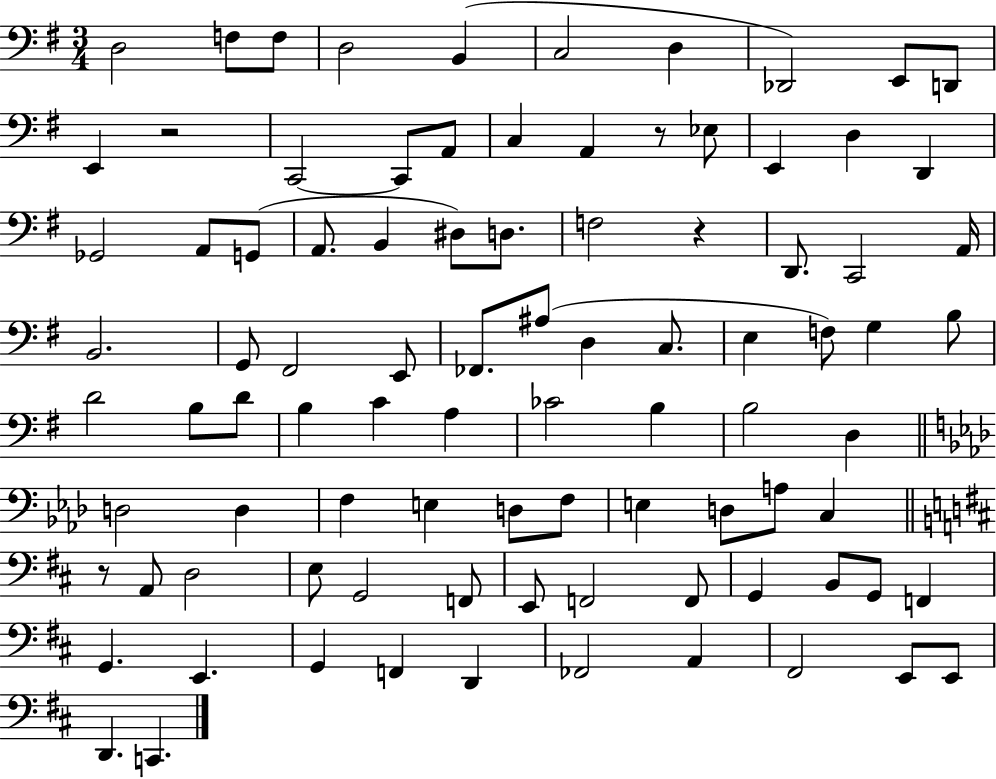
D3/h F3/e F3/e D3/h B2/q C3/h D3/q Db2/h E2/e D2/e E2/q R/h C2/h C2/e A2/e C3/q A2/q R/e Eb3/e E2/q D3/q D2/q Gb2/h A2/e G2/e A2/e. B2/q D#3/e D3/e. F3/h R/q D2/e. C2/h A2/s B2/h. G2/e F#2/h E2/e Fb2/e. A#3/e D3/q C3/e. E3/q F3/e G3/q B3/e D4/h B3/e D4/e B3/q C4/q A3/q Cb4/h B3/q B3/h D3/q D3/h D3/q F3/q E3/q D3/e F3/e E3/q D3/e A3/e C3/q R/e A2/e D3/h E3/e G2/h F2/e E2/e F2/h F2/e G2/q B2/e G2/e F2/q G2/q. E2/q. G2/q F2/q D2/q Fb2/h A2/q F#2/h E2/e E2/e D2/q. C2/q.